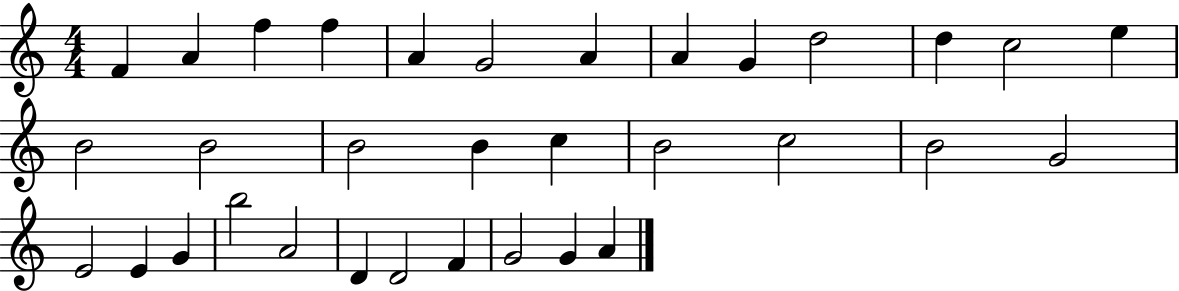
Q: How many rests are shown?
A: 0